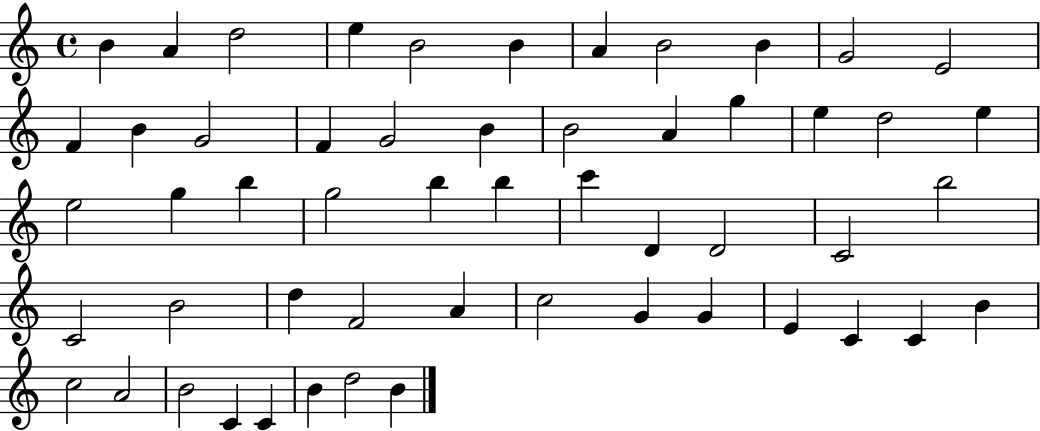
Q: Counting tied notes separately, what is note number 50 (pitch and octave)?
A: C4